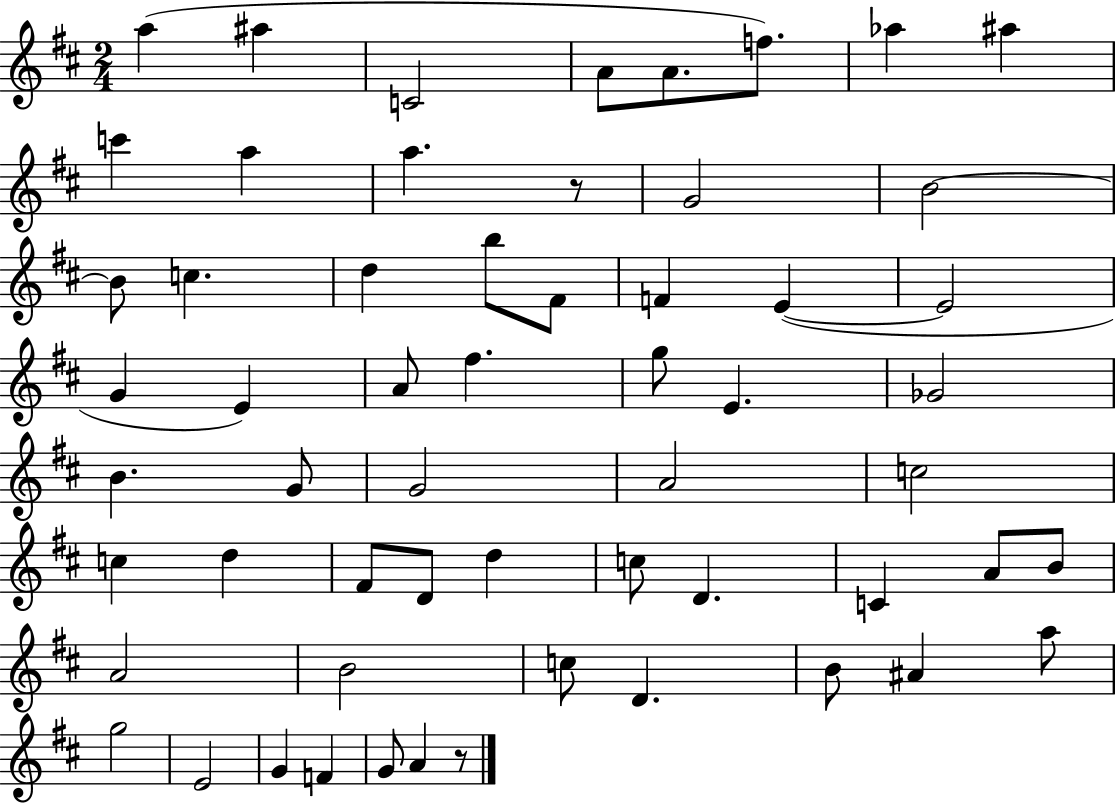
A5/q A#5/q C4/h A4/e A4/e. F5/e. Ab5/q A#5/q C6/q A5/q A5/q. R/e G4/h B4/h B4/e C5/q. D5/q B5/e F#4/e F4/q E4/q E4/h G4/q E4/q A4/e F#5/q. G5/e E4/q. Gb4/h B4/q. G4/e G4/h A4/h C5/h C5/q D5/q F#4/e D4/e D5/q C5/e D4/q. C4/q A4/e B4/e A4/h B4/h C5/e D4/q. B4/e A#4/q A5/e G5/h E4/h G4/q F4/q G4/e A4/q R/e